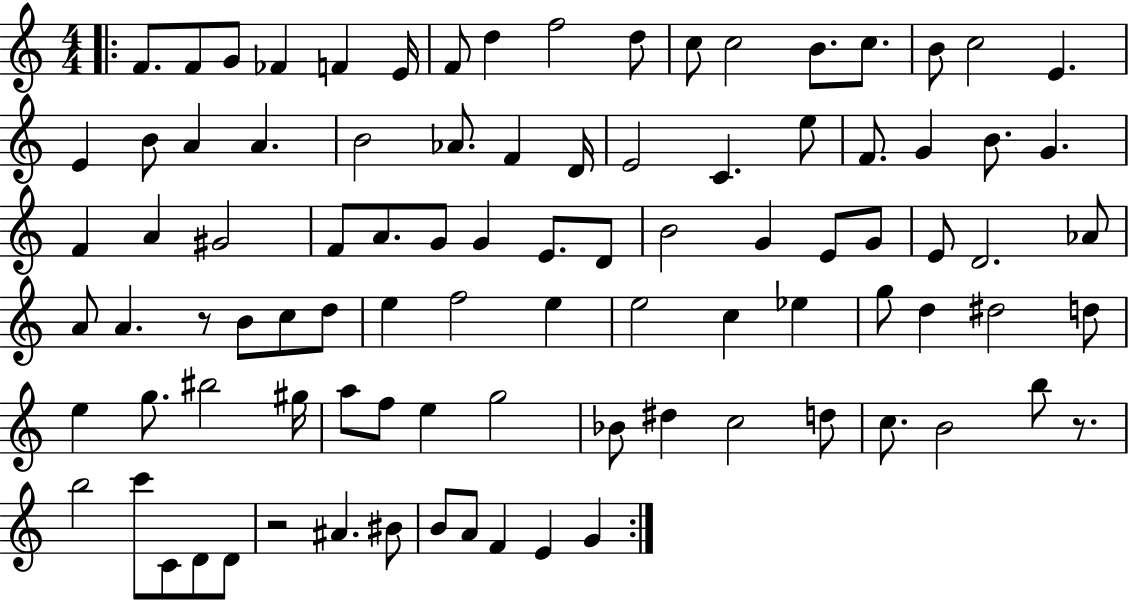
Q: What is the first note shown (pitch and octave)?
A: F4